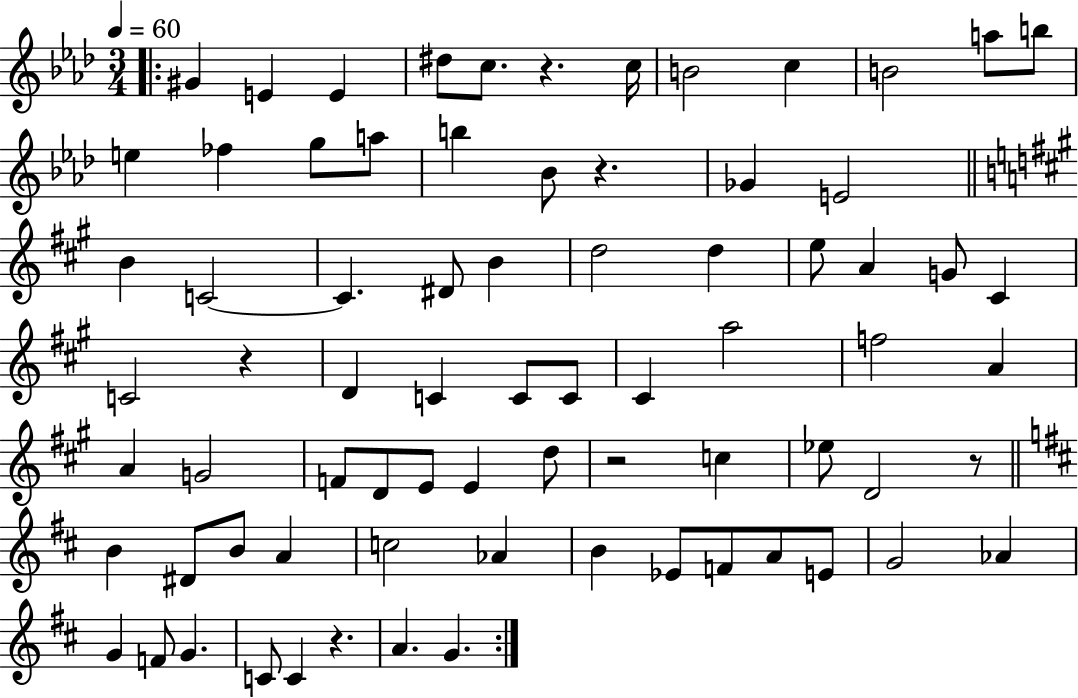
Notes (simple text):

G#4/q E4/q E4/q D#5/e C5/e. R/q. C5/s B4/h C5/q B4/h A5/e B5/e E5/q Fb5/q G5/e A5/e B5/q Bb4/e R/q. Gb4/q E4/h B4/q C4/h C4/q. D#4/e B4/q D5/h D5/q E5/e A4/q G4/e C#4/q C4/h R/q D4/q C4/q C4/e C4/e C#4/q A5/h F5/h A4/q A4/q G4/h F4/e D4/e E4/e E4/q D5/e R/h C5/q Eb5/e D4/h R/e B4/q D#4/e B4/e A4/q C5/h Ab4/q B4/q Eb4/e F4/e A4/e E4/e G4/h Ab4/q G4/q F4/e G4/q. C4/e C4/q R/q. A4/q. G4/q.